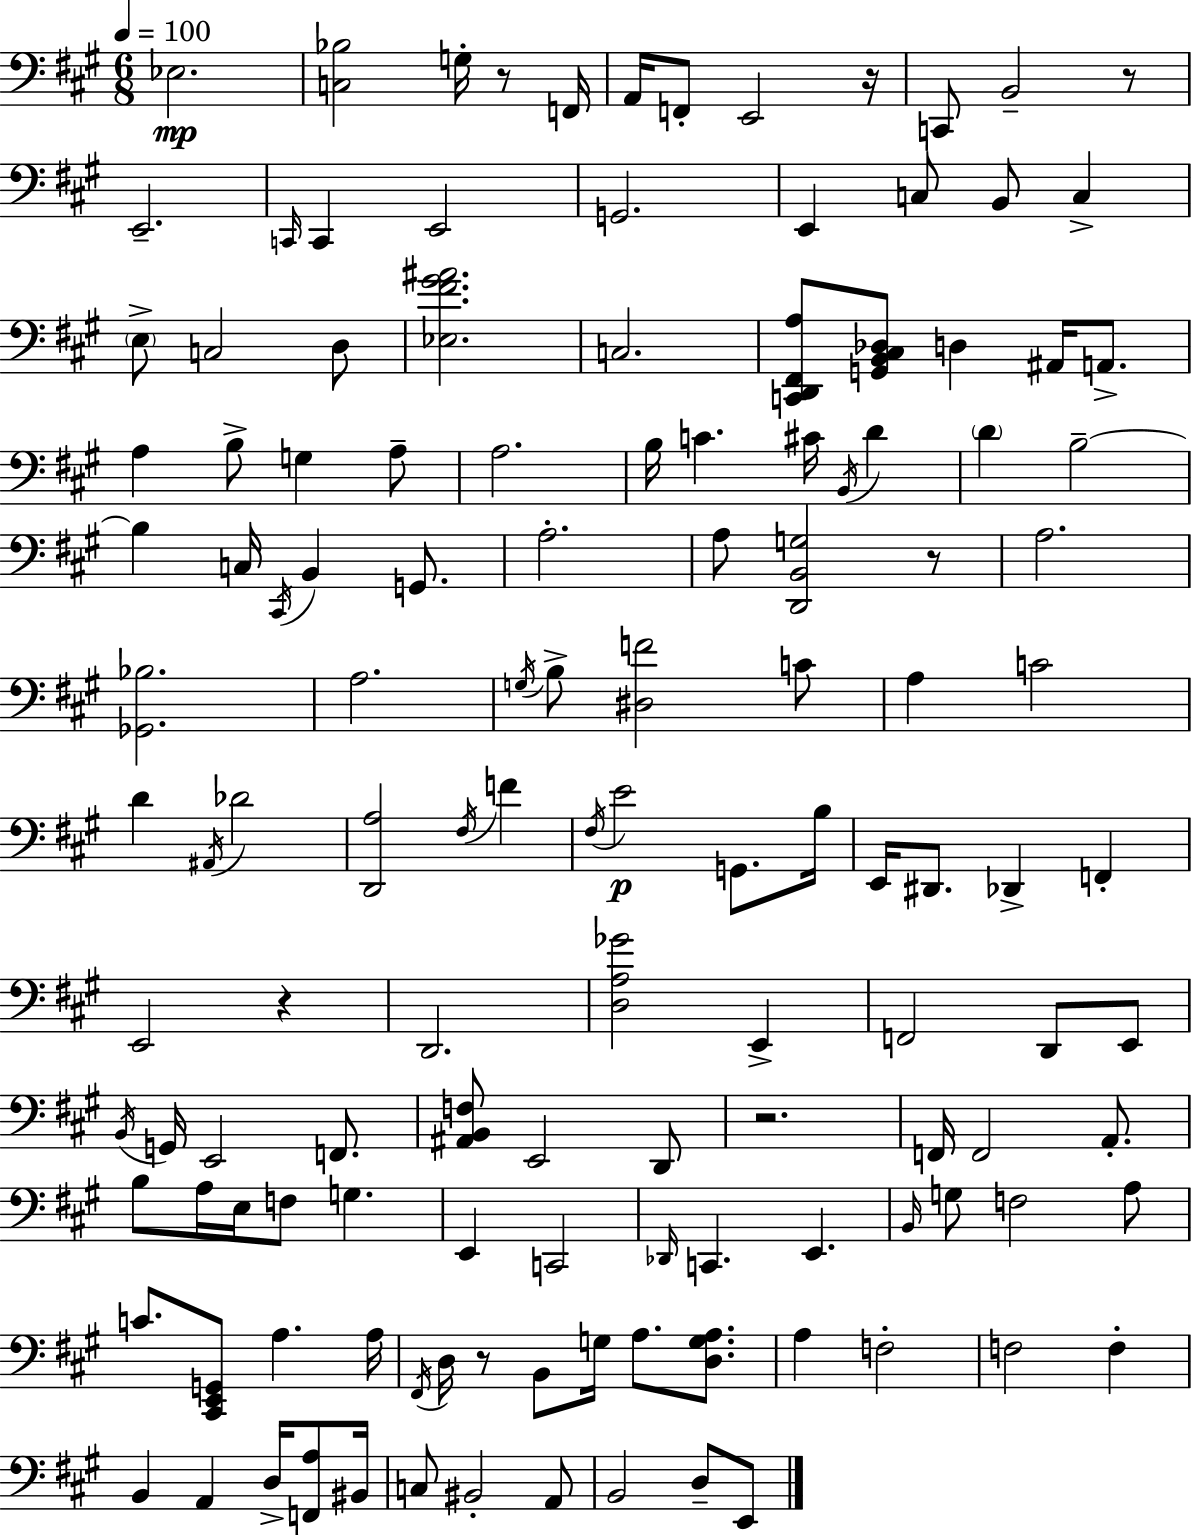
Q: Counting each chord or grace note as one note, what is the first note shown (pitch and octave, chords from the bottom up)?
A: Eb3